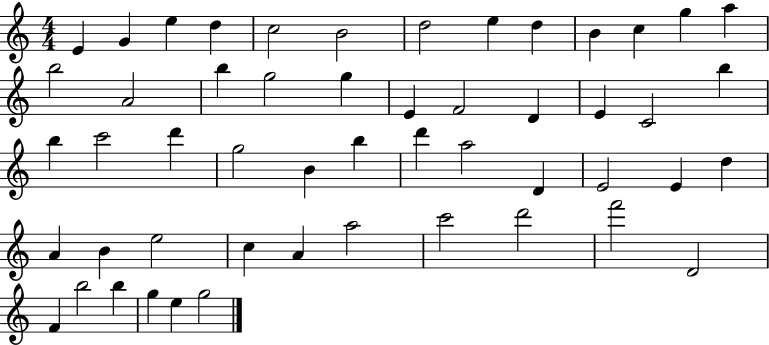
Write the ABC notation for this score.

X:1
T:
M:4/4
L:1/8
K:C
E2 G2 e2 d2 | c4 B4 | d4 e2 d2 | B2 c2 g2 a2 |
b4 A4 | b2 g4 g2 | E2 F4 D2 | E2 C4 b2 |
b2 c'4 d'2 | g4 B2 b2 | d'2 a4 D2 | E4 E2 d2 |
A2 B2 e4 | c2 A2 a4 | c'4 d'4 | f'4 D4 |
F2 b4 b2 | g2 e2 g4 |]